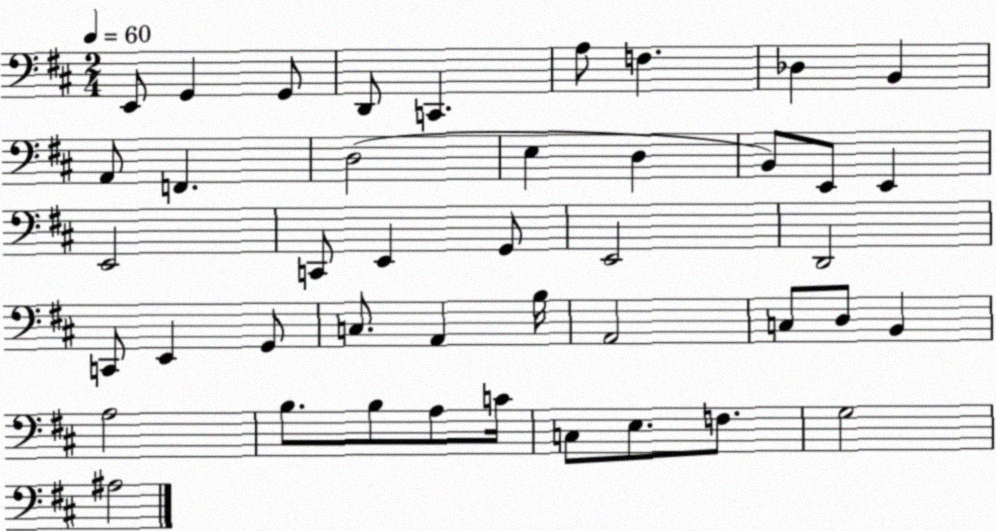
X:1
T:
M:2/4
L:1/8
Q:1/4=60
K:D clef=bass
E,, G,,2 G,, | D,, =C,,3 | A, =F,3 | _D,2 B,,2 |
A,, =F,,3 | (D,4 | E,2 D,2 | B,,) E,, E,,2 |
E,,4 | =C,, E,,2 G,, | E,,4 | D,,4 |
=C,, E,,2 G,, | =C,3/2 A,,2 B,/2 | A,,4 | =C, D, B,,2 |
A,4 | B,3/2 B, A, =C/2 | =C, E,3/2 =F,3/2 | G,4 |
^A,4 |]